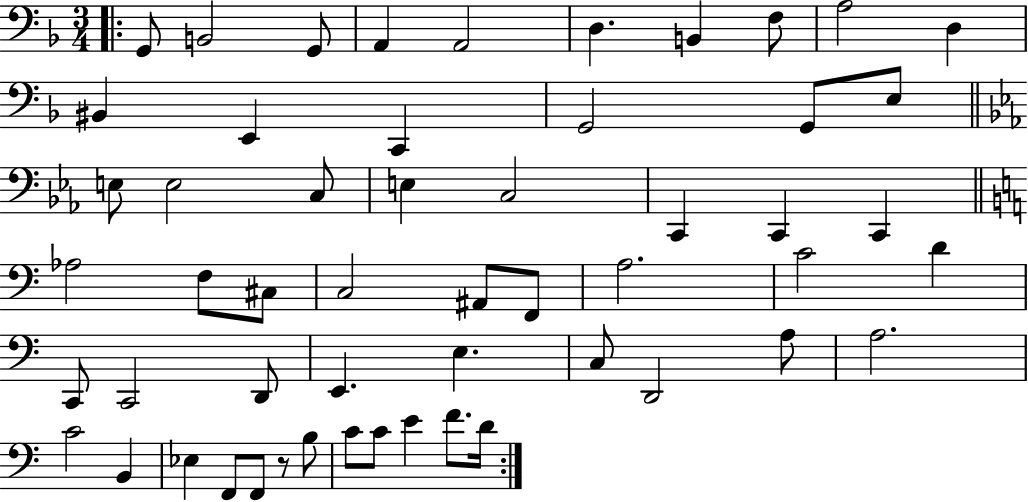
{
  \clef bass
  \numericTimeSignature
  \time 3/4
  \key f \major
  \repeat volta 2 { \bar ".|:" g,8 b,2 g,8 | a,4 a,2 | d4. b,4 f8 | a2 d4 | \break bis,4 e,4 c,4 | g,2 g,8 e8 | \bar "||" \break \key ees \major e8 e2 c8 | e4 c2 | c,4 c,4 c,4 | \bar "||" \break \key c \major aes2 f8 cis8 | c2 ais,8 f,8 | a2. | c'2 d'4 | \break c,8 c,2 d,8 | e,4. e4. | c8 d,2 a8 | a2. | \break c'2 b,4 | ees4 f,8 f,8 r8 b8 | c'8 c'8 e'4 f'8. d'16 | }
}